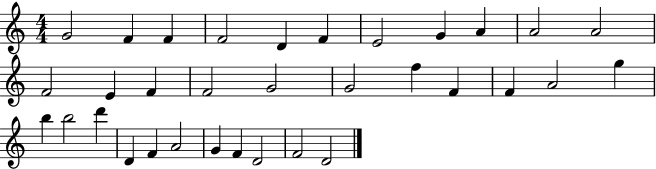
G4/h F4/q F4/q F4/h D4/q F4/q E4/h G4/q A4/q A4/h A4/h F4/h E4/q F4/q F4/h G4/h G4/h F5/q F4/q F4/q A4/h G5/q B5/q B5/h D6/q D4/q F4/q A4/h G4/q F4/q D4/h F4/h D4/h